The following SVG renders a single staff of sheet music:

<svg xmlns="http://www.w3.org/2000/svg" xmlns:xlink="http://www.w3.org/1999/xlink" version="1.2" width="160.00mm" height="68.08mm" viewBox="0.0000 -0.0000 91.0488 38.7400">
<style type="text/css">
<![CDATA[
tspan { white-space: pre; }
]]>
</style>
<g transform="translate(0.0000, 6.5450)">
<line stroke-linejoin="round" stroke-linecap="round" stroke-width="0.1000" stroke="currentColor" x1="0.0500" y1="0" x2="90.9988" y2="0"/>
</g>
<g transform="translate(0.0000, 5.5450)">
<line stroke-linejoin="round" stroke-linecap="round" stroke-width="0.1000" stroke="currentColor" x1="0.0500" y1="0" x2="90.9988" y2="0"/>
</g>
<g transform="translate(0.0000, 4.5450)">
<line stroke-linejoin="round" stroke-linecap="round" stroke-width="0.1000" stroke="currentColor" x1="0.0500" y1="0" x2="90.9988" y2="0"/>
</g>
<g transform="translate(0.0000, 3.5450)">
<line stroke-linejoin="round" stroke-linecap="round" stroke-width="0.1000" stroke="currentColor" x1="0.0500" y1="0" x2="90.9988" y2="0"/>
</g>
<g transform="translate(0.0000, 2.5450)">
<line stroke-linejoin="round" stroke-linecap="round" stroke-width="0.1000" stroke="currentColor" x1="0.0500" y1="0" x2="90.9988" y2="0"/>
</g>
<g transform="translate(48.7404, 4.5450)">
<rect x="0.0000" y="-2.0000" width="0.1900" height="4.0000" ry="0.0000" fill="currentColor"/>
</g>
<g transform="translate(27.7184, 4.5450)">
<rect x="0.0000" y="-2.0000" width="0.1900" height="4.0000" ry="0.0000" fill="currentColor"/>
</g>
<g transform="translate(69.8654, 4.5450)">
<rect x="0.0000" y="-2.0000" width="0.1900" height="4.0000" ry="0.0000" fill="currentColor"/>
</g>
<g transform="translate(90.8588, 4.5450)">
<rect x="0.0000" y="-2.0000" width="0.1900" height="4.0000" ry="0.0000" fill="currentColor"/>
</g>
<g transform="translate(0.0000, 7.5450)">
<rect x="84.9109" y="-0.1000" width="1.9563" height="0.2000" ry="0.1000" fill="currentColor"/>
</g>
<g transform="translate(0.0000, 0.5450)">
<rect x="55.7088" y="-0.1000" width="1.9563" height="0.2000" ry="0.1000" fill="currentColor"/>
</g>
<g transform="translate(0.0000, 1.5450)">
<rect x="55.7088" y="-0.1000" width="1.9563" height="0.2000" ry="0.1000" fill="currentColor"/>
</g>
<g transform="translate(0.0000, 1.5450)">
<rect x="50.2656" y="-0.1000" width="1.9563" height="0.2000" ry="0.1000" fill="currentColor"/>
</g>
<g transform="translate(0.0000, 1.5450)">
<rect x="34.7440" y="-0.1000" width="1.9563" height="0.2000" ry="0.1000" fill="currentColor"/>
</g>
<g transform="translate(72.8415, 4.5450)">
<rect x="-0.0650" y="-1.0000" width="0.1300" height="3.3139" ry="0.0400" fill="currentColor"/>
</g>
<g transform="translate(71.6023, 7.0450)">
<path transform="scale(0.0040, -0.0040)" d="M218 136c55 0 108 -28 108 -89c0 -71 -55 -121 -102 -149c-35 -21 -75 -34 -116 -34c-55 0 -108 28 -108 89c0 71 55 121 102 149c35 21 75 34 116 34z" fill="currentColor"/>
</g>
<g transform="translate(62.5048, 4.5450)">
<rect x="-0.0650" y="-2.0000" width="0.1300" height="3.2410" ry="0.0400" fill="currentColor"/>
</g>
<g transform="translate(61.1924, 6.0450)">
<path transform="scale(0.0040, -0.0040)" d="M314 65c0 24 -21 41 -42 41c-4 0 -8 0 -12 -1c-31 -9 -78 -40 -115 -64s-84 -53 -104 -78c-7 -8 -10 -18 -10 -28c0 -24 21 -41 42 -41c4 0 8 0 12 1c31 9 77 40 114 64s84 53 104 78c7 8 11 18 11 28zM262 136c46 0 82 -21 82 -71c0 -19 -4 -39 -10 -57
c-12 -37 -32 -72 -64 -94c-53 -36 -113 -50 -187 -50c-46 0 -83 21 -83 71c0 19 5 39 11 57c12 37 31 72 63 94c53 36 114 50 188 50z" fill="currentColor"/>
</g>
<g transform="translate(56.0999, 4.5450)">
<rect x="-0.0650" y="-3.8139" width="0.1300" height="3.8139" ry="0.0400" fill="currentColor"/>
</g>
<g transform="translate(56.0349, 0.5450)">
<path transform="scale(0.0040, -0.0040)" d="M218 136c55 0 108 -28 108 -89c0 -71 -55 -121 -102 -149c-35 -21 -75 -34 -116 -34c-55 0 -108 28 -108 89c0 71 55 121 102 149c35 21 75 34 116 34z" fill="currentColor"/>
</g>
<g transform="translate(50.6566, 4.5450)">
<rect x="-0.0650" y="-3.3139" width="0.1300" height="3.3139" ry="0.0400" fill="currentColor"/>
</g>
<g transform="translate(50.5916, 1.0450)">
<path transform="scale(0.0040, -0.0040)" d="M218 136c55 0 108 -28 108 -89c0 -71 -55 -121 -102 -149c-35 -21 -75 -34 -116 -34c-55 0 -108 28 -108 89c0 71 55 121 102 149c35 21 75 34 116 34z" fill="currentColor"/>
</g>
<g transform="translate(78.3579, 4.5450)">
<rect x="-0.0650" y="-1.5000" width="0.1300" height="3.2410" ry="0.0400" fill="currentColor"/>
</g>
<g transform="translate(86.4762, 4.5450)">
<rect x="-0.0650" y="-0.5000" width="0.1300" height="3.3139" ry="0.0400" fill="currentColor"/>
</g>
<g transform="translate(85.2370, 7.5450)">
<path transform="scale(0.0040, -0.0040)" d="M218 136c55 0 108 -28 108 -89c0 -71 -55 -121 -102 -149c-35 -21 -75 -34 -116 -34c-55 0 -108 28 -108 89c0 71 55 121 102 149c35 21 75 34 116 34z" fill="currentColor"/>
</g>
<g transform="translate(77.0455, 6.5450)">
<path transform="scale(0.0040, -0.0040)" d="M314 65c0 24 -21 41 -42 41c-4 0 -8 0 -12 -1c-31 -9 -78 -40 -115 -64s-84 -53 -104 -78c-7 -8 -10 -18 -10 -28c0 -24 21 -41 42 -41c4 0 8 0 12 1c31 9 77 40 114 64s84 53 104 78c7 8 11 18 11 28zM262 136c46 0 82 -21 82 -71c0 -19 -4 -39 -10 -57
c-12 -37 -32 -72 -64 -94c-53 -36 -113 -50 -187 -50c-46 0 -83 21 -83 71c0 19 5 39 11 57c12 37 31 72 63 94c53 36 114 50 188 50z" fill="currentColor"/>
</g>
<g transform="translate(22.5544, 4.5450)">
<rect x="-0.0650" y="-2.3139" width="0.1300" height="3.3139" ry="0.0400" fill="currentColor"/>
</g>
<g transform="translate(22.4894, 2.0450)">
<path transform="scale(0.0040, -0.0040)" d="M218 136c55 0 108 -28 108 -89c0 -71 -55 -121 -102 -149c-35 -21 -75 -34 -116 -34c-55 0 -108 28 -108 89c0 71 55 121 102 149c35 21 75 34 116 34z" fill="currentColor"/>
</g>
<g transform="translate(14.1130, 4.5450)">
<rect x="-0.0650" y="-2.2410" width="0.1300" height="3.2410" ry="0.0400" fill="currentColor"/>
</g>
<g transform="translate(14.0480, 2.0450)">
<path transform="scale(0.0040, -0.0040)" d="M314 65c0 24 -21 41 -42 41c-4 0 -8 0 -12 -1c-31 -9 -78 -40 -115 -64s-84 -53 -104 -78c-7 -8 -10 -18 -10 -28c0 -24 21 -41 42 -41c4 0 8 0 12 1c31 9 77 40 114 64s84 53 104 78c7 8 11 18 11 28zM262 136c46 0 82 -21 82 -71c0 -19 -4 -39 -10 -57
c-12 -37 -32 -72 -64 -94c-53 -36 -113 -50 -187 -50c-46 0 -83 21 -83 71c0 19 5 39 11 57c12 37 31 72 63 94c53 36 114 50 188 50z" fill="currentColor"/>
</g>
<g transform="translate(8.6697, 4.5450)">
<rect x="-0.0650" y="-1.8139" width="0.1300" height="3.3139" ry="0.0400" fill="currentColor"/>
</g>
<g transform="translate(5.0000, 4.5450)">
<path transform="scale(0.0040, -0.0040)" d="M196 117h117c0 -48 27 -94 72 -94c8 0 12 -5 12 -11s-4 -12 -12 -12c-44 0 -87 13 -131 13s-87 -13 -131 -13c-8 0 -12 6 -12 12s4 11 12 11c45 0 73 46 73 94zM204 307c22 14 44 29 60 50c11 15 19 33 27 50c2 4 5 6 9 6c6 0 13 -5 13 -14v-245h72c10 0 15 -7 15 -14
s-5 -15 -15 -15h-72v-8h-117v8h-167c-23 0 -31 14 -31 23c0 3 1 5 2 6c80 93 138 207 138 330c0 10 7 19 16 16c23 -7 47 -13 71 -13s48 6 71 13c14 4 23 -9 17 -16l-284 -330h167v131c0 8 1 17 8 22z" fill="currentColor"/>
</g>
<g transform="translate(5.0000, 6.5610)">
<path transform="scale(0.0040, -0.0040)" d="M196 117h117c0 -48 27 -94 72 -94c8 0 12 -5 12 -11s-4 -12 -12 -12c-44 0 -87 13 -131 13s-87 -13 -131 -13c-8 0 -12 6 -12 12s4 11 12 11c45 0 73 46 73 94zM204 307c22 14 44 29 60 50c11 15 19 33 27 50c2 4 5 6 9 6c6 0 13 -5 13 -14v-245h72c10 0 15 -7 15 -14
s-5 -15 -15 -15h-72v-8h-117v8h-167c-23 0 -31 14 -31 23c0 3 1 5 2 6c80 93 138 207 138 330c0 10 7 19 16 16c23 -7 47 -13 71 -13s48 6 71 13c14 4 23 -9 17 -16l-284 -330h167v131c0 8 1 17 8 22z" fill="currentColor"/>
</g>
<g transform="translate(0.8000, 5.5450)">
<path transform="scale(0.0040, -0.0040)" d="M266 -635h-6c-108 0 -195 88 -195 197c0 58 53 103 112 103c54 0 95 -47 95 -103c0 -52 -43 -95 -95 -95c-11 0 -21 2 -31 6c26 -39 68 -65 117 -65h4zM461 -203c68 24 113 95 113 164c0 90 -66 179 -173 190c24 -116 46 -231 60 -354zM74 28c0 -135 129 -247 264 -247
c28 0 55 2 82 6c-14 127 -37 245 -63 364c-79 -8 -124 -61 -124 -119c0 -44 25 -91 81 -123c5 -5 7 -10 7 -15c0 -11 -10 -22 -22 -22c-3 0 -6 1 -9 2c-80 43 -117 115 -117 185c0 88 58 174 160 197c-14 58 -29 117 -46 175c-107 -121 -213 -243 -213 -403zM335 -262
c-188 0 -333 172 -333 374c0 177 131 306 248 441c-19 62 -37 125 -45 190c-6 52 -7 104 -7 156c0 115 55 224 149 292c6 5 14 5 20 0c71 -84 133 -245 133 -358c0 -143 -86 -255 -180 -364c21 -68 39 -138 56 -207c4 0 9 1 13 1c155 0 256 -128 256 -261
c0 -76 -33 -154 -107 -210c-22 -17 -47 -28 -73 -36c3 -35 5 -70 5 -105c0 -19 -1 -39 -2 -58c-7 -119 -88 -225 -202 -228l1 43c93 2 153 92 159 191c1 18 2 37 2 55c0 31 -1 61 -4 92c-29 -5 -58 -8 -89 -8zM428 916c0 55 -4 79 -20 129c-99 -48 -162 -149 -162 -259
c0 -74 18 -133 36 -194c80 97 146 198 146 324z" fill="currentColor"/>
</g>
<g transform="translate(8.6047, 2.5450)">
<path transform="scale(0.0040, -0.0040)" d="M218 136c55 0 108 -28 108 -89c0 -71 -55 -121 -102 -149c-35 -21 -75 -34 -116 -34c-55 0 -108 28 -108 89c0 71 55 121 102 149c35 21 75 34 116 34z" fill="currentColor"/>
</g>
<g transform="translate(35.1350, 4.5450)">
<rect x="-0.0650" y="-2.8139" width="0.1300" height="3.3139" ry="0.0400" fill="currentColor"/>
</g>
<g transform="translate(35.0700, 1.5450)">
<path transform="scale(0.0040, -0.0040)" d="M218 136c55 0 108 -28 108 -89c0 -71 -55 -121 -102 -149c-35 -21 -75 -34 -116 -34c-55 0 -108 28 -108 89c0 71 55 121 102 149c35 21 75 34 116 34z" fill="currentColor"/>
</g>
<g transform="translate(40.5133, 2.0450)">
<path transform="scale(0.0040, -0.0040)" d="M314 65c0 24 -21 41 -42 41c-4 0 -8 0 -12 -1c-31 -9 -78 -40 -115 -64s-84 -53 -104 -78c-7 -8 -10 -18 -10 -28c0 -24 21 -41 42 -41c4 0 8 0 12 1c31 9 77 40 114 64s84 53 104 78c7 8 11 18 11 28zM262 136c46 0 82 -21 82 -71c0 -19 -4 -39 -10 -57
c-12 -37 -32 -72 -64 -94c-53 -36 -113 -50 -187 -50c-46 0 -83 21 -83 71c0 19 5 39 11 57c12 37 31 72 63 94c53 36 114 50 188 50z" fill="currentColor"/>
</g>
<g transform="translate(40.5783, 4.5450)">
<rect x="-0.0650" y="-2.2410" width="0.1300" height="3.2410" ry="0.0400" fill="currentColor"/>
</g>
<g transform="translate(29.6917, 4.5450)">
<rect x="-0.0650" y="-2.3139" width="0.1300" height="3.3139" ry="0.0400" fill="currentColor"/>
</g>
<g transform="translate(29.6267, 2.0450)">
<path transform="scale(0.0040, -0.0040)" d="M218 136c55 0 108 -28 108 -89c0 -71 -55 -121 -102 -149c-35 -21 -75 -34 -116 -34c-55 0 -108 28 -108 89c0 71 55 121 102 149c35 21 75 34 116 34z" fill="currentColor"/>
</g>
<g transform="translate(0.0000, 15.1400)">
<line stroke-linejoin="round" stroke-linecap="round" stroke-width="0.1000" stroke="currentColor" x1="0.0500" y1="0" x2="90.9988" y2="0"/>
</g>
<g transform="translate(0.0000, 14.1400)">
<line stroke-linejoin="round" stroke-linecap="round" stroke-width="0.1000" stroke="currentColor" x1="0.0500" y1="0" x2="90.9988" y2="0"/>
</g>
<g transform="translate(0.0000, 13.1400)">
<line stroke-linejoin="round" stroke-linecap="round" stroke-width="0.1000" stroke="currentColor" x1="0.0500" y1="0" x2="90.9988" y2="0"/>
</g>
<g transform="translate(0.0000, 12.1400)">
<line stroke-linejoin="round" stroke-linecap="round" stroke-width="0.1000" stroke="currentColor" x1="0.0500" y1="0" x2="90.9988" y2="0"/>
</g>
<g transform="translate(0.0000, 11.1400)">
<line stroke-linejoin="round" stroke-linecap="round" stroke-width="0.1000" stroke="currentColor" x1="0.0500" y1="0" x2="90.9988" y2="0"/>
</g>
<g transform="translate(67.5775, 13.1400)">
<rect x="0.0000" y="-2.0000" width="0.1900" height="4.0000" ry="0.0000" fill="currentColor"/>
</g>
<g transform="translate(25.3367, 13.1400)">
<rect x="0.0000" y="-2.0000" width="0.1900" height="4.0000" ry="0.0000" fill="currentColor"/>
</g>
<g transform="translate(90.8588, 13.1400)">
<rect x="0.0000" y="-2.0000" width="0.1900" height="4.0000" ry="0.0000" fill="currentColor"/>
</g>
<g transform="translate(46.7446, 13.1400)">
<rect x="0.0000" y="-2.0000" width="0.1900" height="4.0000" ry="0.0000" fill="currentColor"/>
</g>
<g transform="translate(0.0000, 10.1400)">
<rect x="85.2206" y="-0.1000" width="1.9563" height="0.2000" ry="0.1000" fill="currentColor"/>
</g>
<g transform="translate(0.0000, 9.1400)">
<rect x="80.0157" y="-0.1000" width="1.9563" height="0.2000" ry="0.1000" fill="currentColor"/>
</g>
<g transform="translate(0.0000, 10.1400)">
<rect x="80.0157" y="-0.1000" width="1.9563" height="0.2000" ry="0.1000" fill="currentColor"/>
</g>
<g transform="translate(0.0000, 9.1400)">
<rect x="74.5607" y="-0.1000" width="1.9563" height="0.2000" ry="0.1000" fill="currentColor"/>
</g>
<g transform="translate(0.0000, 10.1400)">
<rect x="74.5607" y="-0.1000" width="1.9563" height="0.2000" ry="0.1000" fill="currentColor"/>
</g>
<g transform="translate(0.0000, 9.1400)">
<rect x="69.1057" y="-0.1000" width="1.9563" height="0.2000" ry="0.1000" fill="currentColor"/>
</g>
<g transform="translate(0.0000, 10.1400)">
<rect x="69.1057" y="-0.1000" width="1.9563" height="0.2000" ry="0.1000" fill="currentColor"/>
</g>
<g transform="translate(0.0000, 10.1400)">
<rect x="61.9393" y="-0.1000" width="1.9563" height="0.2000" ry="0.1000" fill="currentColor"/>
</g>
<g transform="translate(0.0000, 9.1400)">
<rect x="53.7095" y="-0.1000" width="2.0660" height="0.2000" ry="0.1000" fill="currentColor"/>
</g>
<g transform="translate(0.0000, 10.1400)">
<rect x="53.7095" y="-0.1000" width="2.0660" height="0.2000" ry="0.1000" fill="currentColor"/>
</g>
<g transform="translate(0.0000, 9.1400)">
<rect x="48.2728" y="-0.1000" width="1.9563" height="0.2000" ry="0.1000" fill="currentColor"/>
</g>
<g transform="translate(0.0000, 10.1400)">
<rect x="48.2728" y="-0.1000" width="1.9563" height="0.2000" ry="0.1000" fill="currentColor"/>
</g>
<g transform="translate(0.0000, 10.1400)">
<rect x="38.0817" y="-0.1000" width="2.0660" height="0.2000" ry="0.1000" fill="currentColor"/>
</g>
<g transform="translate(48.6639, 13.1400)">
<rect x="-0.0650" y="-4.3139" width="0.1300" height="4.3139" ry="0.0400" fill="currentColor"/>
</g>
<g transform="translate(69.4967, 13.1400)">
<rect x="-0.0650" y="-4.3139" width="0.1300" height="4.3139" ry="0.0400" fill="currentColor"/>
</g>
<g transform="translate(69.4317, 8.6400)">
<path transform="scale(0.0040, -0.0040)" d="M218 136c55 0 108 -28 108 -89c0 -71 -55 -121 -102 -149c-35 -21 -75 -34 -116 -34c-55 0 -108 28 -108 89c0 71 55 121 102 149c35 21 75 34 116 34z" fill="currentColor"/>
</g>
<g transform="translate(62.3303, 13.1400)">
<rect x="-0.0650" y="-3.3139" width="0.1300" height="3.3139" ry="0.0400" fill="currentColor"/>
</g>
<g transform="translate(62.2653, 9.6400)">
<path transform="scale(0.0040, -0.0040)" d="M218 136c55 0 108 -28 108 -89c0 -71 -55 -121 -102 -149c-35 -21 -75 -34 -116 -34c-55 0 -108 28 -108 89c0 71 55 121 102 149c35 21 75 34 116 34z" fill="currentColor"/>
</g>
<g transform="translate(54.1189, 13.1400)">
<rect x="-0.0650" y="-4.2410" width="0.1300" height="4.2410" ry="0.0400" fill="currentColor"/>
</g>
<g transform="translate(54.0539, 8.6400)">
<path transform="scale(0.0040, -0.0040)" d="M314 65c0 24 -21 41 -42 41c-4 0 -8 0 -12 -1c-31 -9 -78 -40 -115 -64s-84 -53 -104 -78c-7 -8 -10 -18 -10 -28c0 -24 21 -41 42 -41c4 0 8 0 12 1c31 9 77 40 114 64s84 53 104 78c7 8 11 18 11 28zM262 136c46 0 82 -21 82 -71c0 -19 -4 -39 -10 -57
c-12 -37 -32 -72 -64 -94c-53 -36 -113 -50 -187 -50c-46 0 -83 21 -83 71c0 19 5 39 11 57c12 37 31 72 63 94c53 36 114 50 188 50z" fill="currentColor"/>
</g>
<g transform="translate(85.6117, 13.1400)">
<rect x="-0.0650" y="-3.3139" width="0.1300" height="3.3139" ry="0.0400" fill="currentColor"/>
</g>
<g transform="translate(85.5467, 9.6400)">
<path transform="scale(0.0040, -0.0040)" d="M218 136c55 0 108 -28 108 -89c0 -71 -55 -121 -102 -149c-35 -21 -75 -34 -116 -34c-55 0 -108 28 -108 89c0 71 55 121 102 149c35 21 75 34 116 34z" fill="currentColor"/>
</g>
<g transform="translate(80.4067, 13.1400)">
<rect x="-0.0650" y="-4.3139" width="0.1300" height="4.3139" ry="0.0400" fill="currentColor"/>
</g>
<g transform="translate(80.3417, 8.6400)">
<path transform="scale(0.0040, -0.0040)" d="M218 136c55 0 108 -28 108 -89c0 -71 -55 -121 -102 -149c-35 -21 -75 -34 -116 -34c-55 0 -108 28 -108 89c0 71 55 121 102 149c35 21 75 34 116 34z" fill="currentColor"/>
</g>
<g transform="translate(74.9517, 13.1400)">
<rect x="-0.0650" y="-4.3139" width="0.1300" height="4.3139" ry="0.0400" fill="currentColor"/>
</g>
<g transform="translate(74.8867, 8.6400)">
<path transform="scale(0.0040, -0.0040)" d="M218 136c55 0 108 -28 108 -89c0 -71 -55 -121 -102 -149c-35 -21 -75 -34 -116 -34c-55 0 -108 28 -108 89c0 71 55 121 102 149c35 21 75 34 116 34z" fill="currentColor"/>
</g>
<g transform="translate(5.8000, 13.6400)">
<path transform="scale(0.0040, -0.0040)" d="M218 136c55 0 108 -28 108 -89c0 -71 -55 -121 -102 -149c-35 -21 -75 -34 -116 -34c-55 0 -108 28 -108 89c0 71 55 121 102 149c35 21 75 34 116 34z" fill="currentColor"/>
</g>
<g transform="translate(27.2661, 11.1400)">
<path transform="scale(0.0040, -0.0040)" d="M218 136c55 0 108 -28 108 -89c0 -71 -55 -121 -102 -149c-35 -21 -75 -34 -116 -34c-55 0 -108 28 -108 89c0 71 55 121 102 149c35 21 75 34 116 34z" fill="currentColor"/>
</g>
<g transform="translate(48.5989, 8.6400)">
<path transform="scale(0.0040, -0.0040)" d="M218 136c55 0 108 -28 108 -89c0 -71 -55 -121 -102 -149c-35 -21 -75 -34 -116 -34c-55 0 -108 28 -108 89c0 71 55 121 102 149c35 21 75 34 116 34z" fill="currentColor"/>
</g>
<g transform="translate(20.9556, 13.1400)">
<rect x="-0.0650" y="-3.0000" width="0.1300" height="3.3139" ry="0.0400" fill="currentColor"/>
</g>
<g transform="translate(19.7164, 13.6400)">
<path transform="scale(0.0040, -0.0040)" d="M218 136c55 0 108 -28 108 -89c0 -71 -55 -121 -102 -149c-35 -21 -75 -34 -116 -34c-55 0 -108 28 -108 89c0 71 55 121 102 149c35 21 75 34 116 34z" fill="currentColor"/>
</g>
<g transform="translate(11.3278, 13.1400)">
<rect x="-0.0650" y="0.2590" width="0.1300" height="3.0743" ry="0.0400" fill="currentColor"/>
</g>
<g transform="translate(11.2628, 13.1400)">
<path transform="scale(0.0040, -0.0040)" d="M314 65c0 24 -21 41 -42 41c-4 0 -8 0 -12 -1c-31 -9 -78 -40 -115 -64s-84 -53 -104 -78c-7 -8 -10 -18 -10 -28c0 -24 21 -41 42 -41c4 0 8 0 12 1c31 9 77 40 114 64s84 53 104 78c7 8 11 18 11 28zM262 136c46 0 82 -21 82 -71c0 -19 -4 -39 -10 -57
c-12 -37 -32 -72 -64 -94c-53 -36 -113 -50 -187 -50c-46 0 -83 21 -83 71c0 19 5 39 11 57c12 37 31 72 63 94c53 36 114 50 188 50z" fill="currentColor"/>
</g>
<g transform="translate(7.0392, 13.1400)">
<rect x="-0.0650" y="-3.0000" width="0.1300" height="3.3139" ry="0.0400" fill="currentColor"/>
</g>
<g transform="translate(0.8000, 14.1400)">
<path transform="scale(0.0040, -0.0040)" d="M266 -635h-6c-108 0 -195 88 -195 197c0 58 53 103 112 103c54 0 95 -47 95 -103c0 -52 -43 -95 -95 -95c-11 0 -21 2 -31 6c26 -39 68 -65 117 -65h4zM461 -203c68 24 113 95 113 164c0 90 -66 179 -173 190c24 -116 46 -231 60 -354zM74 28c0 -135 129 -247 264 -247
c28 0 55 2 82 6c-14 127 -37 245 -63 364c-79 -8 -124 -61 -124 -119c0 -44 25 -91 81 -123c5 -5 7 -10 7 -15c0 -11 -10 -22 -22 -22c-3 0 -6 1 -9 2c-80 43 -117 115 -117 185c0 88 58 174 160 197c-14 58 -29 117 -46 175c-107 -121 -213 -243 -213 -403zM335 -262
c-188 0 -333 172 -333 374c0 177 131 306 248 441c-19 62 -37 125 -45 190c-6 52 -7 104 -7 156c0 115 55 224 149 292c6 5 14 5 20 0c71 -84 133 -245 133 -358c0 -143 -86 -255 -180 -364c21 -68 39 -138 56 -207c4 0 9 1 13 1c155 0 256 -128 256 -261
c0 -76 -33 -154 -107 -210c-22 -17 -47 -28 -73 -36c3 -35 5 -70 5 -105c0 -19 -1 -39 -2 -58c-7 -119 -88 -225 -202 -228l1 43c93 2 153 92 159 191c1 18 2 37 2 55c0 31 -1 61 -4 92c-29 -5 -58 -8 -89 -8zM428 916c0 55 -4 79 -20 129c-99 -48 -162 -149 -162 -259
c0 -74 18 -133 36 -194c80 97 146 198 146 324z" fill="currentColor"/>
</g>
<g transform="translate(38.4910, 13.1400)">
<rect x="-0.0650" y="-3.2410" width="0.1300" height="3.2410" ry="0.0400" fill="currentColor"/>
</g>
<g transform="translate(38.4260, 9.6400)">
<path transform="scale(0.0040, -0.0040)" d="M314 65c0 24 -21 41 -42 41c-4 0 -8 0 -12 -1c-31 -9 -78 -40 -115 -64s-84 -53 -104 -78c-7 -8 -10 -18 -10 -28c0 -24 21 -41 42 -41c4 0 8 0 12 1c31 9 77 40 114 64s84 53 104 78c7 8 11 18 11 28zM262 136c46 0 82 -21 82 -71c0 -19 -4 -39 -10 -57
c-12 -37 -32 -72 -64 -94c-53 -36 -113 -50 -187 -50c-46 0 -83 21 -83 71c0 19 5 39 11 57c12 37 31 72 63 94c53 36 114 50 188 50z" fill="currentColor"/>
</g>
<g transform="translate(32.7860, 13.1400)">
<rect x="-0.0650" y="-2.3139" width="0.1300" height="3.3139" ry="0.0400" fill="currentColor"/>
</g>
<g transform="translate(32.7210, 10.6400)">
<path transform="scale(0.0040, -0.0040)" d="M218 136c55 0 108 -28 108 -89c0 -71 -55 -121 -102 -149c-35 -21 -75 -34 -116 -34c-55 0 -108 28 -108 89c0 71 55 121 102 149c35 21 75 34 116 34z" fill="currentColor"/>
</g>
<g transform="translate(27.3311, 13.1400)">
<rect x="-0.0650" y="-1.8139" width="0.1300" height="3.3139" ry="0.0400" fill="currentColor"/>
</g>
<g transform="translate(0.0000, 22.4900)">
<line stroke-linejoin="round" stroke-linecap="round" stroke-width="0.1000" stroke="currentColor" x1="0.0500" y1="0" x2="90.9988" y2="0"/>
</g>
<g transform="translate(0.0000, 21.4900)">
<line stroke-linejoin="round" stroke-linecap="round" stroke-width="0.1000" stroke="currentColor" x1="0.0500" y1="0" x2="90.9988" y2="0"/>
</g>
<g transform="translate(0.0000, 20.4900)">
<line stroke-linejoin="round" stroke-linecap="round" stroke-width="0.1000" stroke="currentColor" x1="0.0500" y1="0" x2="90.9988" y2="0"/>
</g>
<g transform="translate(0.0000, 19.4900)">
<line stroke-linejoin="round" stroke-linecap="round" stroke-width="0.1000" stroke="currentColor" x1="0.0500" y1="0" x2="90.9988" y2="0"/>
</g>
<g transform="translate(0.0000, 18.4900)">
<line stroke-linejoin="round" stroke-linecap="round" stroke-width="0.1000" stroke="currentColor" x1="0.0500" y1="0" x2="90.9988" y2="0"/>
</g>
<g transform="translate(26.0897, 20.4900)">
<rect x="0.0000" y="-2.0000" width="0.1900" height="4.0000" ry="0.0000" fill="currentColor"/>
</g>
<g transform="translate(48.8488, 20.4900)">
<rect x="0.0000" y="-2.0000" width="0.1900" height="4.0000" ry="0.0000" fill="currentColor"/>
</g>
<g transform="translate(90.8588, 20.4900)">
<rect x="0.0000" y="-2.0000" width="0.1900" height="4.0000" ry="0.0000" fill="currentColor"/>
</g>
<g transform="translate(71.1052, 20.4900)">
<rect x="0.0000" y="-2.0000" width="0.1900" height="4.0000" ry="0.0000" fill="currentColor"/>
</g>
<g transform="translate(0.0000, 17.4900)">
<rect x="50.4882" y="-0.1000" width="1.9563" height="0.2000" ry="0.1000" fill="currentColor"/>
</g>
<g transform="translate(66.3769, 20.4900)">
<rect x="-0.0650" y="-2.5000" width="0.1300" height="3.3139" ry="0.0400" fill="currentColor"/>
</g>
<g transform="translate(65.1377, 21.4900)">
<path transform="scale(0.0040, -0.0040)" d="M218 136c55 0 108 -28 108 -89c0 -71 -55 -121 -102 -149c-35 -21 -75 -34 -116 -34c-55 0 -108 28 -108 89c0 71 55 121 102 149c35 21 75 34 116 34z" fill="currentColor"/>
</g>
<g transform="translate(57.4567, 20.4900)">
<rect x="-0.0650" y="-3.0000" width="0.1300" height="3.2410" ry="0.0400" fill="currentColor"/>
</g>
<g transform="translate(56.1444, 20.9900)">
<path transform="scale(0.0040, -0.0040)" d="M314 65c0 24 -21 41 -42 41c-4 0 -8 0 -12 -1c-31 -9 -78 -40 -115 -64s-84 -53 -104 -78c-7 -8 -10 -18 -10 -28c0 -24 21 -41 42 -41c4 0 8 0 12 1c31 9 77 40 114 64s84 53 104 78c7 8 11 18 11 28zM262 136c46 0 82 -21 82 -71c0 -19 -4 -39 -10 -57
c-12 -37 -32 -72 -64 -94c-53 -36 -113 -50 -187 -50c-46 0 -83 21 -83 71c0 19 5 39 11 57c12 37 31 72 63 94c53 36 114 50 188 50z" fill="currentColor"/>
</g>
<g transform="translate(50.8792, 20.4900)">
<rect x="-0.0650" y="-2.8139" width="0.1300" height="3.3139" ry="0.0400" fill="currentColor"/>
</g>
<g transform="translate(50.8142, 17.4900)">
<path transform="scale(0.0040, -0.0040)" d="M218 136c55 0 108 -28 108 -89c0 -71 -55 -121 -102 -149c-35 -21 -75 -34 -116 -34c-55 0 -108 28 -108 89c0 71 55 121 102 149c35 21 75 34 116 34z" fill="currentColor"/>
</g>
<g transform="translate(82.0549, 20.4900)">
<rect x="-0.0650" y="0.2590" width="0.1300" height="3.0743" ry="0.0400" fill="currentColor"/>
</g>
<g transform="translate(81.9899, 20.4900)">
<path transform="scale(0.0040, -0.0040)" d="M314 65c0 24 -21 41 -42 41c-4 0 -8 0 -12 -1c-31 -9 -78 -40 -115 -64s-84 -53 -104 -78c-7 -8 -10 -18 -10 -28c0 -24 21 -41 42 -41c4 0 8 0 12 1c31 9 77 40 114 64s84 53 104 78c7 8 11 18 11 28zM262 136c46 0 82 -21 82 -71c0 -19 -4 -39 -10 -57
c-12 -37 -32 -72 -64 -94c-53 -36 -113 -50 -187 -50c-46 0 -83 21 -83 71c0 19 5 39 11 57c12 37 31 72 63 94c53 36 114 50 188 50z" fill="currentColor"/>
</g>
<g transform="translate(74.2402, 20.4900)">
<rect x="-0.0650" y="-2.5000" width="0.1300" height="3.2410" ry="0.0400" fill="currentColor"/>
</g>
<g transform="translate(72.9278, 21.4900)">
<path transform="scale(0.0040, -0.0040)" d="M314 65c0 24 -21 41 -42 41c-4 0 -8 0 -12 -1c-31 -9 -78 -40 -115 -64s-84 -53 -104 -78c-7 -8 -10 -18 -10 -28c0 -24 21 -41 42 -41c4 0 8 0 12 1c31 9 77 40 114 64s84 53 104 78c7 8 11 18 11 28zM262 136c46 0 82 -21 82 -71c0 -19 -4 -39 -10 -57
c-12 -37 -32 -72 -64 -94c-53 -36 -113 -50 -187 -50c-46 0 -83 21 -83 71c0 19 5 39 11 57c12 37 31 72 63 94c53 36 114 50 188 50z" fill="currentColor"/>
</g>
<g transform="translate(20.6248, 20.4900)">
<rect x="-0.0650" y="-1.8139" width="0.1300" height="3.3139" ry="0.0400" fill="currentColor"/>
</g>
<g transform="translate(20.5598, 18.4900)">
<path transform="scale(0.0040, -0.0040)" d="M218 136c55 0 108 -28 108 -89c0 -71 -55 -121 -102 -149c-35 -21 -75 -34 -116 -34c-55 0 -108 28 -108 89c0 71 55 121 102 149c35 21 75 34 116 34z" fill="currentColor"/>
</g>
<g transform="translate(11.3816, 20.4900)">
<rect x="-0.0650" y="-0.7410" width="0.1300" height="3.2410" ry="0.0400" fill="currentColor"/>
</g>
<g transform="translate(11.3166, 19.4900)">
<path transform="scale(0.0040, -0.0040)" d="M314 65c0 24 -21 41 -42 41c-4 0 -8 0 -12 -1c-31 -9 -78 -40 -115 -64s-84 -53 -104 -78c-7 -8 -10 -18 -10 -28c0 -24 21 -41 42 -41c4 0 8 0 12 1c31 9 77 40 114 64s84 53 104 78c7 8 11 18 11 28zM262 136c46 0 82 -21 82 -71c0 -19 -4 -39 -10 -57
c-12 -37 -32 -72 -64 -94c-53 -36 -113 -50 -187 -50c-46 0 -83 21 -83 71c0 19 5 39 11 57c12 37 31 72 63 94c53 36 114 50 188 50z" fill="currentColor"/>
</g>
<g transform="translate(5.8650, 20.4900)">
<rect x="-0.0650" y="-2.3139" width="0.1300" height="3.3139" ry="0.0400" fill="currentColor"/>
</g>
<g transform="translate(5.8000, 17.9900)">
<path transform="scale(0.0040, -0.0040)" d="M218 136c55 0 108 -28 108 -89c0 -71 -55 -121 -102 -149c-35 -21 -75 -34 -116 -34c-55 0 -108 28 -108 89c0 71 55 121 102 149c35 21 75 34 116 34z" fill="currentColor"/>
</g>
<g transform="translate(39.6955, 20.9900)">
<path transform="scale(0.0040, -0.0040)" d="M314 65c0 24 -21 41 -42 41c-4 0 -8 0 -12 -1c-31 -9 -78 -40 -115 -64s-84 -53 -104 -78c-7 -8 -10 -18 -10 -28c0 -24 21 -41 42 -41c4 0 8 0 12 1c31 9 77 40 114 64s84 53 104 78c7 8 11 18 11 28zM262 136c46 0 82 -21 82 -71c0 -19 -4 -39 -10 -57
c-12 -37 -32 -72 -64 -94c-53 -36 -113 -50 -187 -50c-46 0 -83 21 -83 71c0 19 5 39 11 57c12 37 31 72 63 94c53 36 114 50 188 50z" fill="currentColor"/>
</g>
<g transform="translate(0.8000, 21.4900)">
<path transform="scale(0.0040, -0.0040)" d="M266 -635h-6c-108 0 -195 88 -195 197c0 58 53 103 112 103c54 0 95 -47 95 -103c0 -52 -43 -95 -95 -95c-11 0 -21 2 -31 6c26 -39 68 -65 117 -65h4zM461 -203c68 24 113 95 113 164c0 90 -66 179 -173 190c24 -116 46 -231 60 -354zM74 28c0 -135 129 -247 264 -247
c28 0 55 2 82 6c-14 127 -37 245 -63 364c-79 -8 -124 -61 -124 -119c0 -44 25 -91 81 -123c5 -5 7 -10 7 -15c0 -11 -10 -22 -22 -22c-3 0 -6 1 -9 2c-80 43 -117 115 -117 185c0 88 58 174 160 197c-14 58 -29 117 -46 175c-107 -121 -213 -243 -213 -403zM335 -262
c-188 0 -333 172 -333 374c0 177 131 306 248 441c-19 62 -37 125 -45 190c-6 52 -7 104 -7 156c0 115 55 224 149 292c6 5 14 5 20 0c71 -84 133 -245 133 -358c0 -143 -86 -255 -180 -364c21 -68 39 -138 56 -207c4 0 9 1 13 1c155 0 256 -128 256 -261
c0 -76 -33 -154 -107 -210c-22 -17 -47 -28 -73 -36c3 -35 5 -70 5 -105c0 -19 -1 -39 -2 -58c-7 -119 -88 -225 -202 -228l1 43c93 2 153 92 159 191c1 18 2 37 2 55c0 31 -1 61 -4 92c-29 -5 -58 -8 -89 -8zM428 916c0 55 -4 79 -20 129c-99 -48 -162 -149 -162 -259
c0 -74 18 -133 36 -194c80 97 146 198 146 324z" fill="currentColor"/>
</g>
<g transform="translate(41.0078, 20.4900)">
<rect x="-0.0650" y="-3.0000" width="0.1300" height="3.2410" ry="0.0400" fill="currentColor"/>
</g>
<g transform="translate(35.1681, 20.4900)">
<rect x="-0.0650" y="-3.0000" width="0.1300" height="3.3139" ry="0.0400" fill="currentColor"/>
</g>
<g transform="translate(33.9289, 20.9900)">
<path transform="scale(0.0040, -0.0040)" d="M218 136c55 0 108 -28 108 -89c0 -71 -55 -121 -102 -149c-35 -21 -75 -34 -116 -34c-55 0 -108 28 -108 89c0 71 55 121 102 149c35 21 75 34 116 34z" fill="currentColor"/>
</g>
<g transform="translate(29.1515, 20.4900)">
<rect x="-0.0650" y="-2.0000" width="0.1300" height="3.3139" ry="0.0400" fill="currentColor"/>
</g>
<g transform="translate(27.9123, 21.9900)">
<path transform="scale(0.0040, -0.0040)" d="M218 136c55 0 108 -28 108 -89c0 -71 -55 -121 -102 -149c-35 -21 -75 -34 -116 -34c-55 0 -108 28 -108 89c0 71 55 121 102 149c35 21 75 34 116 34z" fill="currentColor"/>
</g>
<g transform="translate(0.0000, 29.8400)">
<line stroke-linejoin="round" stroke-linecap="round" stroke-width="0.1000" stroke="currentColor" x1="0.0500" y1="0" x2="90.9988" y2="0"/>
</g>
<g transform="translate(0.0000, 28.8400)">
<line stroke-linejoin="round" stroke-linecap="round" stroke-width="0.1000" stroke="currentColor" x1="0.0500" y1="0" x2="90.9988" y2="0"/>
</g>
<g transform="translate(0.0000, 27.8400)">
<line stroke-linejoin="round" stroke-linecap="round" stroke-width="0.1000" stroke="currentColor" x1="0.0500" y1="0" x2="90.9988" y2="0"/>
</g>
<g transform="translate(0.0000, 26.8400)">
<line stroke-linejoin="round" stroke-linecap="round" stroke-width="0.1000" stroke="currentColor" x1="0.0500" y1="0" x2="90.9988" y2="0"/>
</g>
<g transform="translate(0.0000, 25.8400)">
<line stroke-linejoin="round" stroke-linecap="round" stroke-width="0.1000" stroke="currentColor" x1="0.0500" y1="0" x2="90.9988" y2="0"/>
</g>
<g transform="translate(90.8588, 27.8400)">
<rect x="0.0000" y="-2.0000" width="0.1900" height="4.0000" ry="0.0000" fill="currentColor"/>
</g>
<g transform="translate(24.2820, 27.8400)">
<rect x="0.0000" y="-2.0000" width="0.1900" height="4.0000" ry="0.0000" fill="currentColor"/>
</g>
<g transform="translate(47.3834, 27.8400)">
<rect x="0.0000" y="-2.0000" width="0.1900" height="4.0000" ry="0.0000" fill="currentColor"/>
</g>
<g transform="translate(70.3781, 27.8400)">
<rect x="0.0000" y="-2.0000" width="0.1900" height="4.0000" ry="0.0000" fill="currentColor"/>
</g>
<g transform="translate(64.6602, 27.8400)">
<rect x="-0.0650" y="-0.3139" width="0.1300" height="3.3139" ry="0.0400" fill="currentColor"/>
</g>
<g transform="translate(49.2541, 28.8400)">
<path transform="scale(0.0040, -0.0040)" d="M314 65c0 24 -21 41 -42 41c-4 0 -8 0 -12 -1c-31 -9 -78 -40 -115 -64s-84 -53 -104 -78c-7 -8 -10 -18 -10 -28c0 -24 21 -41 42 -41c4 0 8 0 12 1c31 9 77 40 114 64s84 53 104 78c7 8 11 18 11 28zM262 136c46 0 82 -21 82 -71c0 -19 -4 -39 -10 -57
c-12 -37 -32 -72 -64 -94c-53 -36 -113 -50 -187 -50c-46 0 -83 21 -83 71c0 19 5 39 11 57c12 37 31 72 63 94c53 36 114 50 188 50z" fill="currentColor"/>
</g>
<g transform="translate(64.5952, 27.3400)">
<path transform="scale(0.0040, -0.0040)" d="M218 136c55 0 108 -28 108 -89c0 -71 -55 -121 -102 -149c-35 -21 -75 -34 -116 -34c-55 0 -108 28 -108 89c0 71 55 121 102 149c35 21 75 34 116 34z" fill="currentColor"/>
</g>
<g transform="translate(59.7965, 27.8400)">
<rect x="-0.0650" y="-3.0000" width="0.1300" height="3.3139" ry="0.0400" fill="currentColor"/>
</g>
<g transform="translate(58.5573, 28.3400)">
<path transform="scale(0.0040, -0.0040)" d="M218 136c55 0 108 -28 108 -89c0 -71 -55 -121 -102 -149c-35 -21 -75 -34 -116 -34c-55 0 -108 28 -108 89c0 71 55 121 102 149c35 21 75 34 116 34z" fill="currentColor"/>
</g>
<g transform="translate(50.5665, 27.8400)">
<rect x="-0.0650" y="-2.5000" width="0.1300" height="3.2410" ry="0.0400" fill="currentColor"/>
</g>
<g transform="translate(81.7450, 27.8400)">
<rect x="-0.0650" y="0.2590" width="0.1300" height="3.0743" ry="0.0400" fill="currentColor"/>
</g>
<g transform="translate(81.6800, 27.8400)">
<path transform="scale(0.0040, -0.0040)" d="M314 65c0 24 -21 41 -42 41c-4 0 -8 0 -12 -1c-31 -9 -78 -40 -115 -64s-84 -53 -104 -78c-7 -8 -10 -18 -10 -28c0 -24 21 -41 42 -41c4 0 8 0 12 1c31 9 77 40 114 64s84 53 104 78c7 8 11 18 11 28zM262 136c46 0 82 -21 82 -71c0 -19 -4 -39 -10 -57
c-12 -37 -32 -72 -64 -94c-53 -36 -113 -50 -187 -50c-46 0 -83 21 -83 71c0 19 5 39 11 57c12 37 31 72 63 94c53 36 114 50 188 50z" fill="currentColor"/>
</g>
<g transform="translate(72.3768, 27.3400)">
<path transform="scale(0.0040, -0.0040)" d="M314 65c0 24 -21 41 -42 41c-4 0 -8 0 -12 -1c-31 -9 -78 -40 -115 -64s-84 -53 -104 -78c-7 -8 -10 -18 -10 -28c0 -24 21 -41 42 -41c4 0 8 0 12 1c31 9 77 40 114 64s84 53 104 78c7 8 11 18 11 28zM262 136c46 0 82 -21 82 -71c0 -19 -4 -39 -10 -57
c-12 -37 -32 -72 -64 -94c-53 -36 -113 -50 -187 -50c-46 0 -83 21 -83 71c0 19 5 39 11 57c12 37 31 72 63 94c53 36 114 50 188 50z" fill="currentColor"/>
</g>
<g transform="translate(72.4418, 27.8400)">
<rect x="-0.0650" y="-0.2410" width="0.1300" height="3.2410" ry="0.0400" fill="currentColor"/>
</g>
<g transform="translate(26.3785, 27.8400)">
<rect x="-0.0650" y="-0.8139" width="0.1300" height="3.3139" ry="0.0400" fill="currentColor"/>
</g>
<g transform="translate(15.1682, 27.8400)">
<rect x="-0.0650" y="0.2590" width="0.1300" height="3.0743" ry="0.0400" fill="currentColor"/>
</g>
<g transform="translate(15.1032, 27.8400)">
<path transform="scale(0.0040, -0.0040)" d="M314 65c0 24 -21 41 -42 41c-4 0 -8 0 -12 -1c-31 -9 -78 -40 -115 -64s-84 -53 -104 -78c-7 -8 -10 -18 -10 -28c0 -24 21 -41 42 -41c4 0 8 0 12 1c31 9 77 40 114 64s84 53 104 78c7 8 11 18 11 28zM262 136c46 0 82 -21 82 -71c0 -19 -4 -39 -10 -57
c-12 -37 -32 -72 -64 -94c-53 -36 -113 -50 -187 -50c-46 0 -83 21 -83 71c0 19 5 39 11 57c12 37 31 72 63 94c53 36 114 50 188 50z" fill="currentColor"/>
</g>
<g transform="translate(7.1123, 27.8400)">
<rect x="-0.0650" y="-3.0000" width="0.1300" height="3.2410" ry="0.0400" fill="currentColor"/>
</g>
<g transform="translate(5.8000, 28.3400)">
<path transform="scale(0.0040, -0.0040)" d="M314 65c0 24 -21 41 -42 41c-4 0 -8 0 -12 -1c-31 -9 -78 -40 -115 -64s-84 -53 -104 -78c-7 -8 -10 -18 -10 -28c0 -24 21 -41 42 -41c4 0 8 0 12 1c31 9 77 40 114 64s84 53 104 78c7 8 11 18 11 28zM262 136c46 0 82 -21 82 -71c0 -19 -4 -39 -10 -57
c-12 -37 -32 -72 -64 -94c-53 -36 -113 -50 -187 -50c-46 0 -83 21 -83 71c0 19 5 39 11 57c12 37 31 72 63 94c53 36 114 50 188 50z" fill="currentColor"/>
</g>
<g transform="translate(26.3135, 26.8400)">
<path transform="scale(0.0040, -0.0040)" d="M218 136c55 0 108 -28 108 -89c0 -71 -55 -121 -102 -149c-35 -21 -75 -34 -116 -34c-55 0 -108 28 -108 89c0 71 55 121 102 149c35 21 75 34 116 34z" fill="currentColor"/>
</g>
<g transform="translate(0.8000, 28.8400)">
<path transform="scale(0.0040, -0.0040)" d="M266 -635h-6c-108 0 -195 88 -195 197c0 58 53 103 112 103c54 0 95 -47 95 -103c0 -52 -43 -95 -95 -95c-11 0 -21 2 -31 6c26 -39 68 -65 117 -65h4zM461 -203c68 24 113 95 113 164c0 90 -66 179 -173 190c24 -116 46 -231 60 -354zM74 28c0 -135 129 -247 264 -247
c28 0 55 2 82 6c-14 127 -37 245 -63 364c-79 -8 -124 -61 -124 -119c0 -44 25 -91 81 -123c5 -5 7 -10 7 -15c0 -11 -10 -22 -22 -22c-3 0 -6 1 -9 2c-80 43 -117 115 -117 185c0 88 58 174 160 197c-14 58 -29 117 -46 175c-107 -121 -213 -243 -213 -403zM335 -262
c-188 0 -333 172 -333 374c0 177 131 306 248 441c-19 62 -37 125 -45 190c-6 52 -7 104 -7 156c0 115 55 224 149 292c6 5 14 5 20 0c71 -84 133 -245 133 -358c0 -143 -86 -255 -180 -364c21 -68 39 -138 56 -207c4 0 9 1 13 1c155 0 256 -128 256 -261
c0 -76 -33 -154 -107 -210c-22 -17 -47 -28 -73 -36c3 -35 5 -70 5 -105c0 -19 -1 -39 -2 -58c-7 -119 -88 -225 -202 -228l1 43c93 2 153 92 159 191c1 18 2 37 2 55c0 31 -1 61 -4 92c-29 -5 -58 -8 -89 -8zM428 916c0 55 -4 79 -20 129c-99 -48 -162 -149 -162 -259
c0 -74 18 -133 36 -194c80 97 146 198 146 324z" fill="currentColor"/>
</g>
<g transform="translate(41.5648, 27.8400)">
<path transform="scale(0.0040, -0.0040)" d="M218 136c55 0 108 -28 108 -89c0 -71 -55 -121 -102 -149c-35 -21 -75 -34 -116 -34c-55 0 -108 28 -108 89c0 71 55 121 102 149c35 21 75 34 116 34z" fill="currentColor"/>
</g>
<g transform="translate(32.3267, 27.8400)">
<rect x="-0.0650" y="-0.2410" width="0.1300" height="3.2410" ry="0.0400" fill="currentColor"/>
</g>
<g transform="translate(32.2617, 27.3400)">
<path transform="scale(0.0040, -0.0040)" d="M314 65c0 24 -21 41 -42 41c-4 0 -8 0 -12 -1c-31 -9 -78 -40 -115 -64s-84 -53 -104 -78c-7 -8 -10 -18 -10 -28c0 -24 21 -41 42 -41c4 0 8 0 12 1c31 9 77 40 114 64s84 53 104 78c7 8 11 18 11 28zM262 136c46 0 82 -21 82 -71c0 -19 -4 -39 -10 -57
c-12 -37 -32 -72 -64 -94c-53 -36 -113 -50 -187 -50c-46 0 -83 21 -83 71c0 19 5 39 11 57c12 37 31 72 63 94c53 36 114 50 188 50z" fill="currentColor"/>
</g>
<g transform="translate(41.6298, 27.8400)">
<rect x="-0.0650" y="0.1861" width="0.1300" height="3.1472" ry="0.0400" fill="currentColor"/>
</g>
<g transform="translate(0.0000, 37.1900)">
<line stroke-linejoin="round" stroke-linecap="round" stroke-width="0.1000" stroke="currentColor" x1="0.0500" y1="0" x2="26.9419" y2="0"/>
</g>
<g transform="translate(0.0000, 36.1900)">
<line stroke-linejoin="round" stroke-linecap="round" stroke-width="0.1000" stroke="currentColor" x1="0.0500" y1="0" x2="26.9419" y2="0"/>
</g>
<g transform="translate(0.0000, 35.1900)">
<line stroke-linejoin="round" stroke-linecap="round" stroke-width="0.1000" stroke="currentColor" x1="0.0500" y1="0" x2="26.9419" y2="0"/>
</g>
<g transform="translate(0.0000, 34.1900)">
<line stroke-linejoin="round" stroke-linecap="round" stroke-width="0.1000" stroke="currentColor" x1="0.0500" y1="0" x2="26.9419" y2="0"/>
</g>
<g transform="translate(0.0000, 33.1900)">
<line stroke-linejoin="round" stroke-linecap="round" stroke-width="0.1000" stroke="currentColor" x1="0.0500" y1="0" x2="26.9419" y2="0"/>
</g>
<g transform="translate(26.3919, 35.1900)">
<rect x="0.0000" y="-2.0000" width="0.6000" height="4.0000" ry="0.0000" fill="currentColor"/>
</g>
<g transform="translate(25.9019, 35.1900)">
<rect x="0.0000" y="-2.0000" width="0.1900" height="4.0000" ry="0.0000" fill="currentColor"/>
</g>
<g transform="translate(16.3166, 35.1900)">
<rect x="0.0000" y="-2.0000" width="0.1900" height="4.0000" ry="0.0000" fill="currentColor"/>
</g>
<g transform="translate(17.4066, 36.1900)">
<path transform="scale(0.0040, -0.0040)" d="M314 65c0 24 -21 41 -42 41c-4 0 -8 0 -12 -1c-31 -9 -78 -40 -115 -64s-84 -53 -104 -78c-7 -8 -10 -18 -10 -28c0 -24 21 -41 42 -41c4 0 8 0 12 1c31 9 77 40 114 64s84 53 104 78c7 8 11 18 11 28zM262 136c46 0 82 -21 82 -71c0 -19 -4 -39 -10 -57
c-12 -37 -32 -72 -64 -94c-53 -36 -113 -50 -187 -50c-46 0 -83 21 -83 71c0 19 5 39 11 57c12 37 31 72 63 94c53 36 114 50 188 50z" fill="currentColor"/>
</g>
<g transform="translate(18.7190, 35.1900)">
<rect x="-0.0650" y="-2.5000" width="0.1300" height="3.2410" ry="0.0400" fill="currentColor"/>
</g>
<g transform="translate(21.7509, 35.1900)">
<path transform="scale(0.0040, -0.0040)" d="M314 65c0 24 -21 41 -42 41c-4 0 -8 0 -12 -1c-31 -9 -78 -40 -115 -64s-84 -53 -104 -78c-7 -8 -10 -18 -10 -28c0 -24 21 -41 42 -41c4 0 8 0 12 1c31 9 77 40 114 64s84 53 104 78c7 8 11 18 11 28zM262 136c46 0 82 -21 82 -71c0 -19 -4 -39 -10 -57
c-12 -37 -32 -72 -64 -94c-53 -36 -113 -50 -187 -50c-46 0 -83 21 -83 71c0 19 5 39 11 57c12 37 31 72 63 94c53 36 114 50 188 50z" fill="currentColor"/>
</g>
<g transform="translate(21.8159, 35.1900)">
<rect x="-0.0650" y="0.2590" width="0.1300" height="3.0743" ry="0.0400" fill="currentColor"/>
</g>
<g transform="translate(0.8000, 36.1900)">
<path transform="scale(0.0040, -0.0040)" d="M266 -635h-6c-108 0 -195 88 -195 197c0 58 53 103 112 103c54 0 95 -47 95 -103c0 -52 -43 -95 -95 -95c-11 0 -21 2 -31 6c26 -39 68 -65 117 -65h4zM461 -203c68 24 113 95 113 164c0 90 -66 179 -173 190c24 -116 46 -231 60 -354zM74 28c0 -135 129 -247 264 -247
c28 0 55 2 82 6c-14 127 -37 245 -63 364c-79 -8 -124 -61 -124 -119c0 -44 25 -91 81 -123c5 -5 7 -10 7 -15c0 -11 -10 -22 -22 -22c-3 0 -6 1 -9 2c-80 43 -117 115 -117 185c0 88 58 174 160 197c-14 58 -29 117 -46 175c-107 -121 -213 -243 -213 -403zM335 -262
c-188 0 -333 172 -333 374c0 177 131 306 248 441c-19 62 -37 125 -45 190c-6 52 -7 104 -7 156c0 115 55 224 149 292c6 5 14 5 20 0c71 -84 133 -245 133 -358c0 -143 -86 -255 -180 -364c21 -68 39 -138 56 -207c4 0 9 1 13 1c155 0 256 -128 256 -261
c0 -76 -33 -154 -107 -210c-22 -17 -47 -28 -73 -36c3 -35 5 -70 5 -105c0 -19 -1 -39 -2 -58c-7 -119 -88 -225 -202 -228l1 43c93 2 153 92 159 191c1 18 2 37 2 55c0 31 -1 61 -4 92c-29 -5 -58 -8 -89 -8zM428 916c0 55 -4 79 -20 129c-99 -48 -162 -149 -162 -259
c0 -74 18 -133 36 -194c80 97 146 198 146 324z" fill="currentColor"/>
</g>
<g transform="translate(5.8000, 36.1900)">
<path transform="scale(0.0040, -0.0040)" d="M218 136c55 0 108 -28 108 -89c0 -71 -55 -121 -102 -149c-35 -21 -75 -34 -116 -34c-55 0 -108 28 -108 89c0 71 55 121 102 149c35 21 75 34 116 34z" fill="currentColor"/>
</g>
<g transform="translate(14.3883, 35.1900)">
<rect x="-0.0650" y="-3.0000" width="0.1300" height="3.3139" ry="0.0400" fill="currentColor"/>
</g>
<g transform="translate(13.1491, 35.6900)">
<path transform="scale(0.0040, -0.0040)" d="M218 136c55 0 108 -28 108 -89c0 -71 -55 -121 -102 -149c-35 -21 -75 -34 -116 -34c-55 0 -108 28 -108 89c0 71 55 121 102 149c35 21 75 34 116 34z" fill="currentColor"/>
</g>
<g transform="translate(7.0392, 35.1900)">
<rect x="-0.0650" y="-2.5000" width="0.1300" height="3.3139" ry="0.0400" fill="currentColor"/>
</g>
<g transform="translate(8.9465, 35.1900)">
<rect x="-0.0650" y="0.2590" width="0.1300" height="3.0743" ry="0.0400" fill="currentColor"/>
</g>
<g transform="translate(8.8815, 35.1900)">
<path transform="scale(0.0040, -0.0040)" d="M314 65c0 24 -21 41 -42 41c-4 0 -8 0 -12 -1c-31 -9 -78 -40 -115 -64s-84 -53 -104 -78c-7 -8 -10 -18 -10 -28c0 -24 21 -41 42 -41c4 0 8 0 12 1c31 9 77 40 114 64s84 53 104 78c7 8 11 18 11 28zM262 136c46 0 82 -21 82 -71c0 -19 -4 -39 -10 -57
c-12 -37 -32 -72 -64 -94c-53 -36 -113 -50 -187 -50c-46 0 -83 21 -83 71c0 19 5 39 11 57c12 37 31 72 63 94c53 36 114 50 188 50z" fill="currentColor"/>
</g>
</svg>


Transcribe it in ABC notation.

X:1
T:
M:4/4
L:1/8
K:C
f2 g4 g2 | g2 a2 g4 | b2 c'2 F4 | D2 E4 C2 |
A2 B4 A2 | f2 g2 b4 | d'2 d'4 b2 | d'2 d'2 d'2 b2 |
g2 d4 f2 | F2 A2 A4 | a2 A4 G2 | G4 B4 |
A4 B4 | d2 c4 B2 | G4 A2 c2 | c4 B4 |
G2 B4 A2 | G4 B4 |]